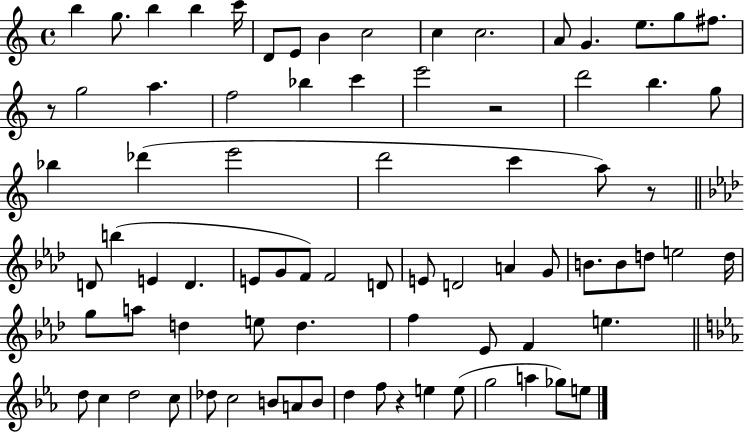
{
  \clef treble
  \time 4/4
  \defaultTimeSignature
  \key c \major
  b''4 g''8. b''4 b''4 c'''16 | d'8 e'8 b'4 c''2 | c''4 c''2. | a'8 g'4. e''8. g''8 fis''8. | \break r8 g''2 a''4. | f''2 bes''4 c'''4 | e'''2 r2 | d'''2 b''4. g''8 | \break bes''4 des'''4( e'''2 | d'''2 c'''4 a''8) r8 | \bar "||" \break \key f \minor d'8 b''4( e'4 d'4. | e'8 g'8 f'8) f'2 d'8 | e'8 d'2 a'4 g'8 | b'8. b'8 d''8 e''2 d''16 | \break g''8 a''8 d''4 e''8 d''4. | f''4 ees'8 f'4 e''4. | \bar "||" \break \key ees \major d''8 c''4 d''2 c''8 | des''8 c''2 b'8 a'8 b'8 | d''4 f''8 r4 e''4 e''8( | g''2 a''4 ges''8) e''8 | \break \bar "|."
}